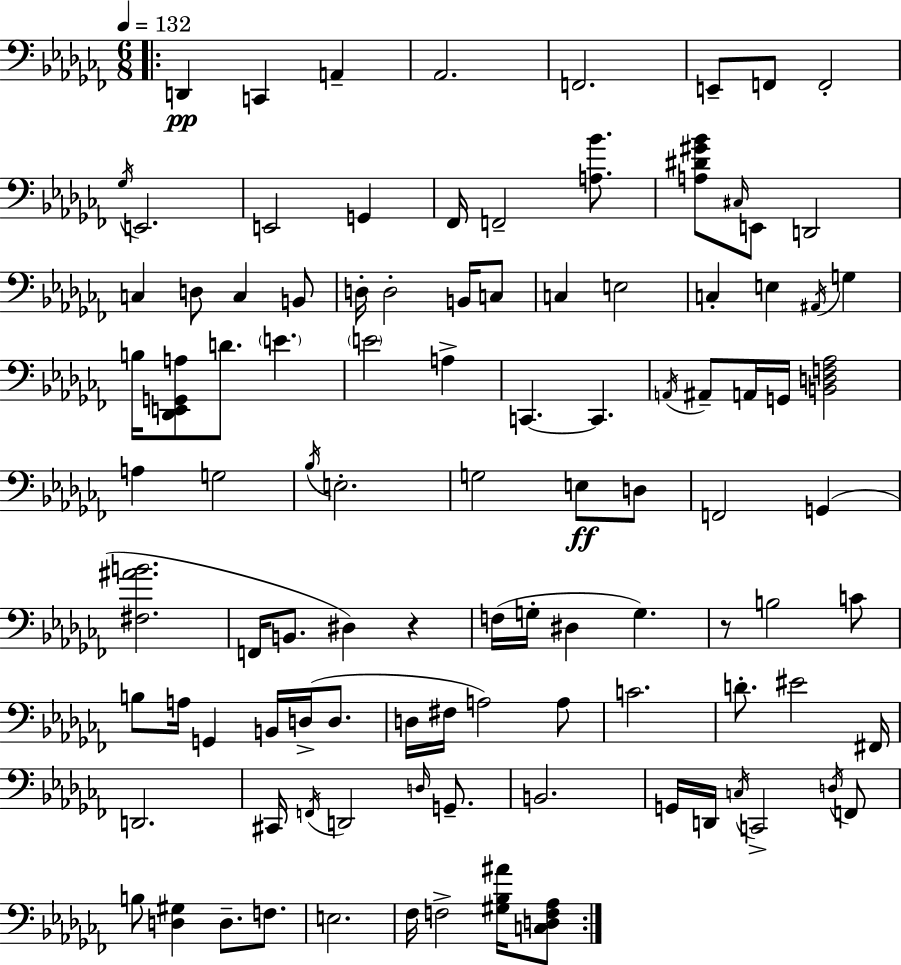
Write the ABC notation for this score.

X:1
T:
M:6/8
L:1/8
Q:1/4=132
K:Abm clef=bass
|: !pp!=D,,2 =C,,2 !tenuto!=A,,2 | A,,6 | =F,,6 | !tenuto!=E,, =F,, .=F,,4 |
{/G,/2} =E,,6 | =E,,4 =G,,2 | F,,/2 !tenuto!=F,,4 [=A,B]3/2 | [=A,^D^GB] {^C,/2} =E,, =D,,4 |
=C,2 =D, =C,2 =B,, | .=D,/2 .=D,4 =B,,/2 =C, | =C,2 =E,4 | .=C,2 =E,2 {/^A,,/2} =G,2 |
=B,/2 [D,,=E,,=G,,=A,] =D3/2 =E3 | =E4 !accent!=A,2 | =C,,3- =C,,3 | {/=A,,/2} !tenuto!^A,, =A,,/2 =G,,/2 [=B,,=D,=F,_A,]4 |
=A,2 =G,4 | {/B,/2} .=E,6 | =G,4 !ff!=E, =D, | =F,,4 (=G,,2 |
[^F,^A=B]6 | =F,,/2 =B,,3/2 ^D,2) z2 | (=F,/2 .=G,/2 ^D,2 =G,3) | z =B,4 =C |
=B, =A,/2 =G,,2 =B,,/2 (!accent!=D,/2 =D,3/2 | =D,/2 ^F,/2 =A,4) =A, | =C6 | .=D3/2 ^E4 ^F,,/2 |
=D,,6 | ^C,,/2 {/=F,,/2} =D,,4 {=D,/2} !tenuto!=G,,3/2 | =B,,6 | =G,,/2 =D,,/2 {/=C,/2} !accent!=C,,4 {/=D,/2} =F,, |
=B, [=D,^G,]2 !tenuto!=D,3/2 =F,3/2 | =E,6 | F,/2 !accent!=F,4 [^G,B,^A]/2 [=C,=D,=F,_A,] :|